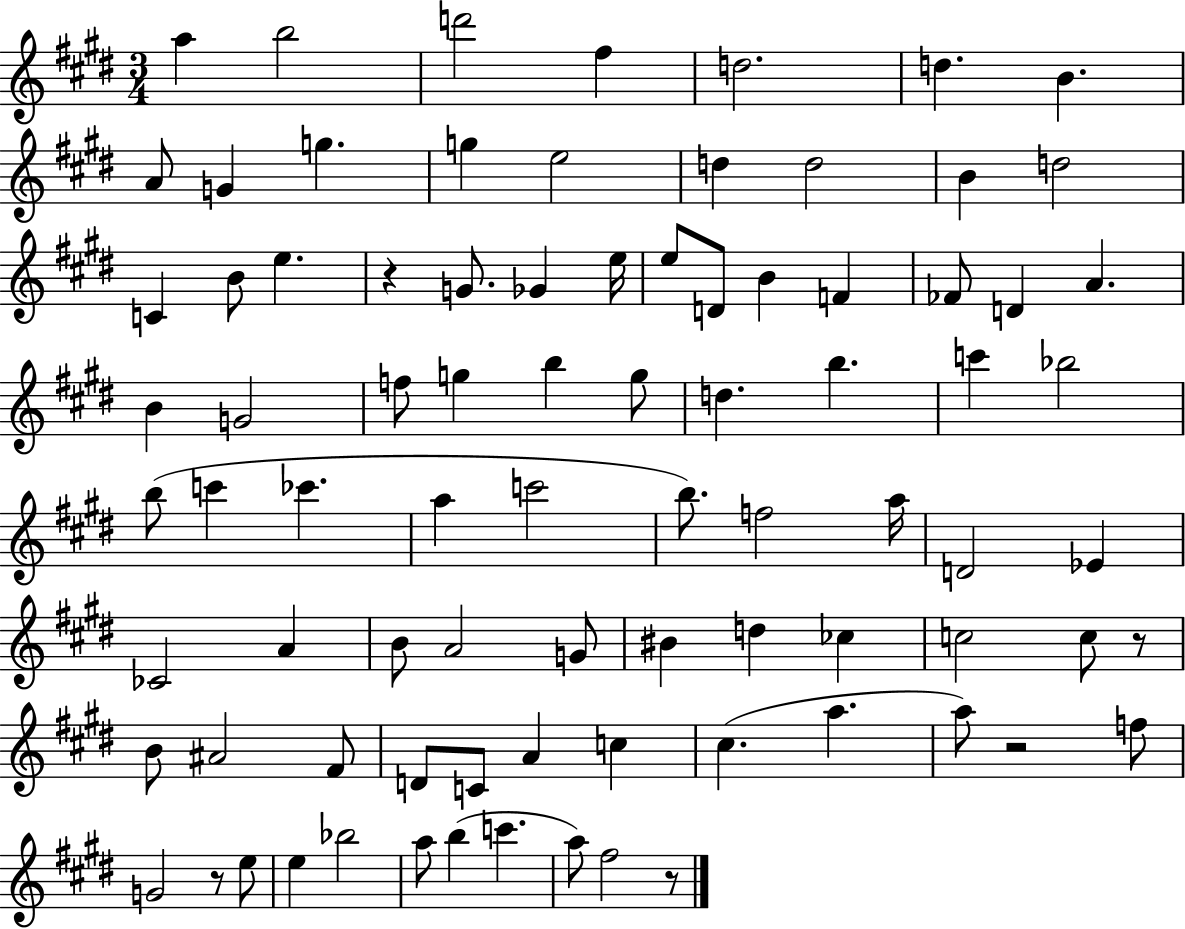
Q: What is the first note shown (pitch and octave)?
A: A5